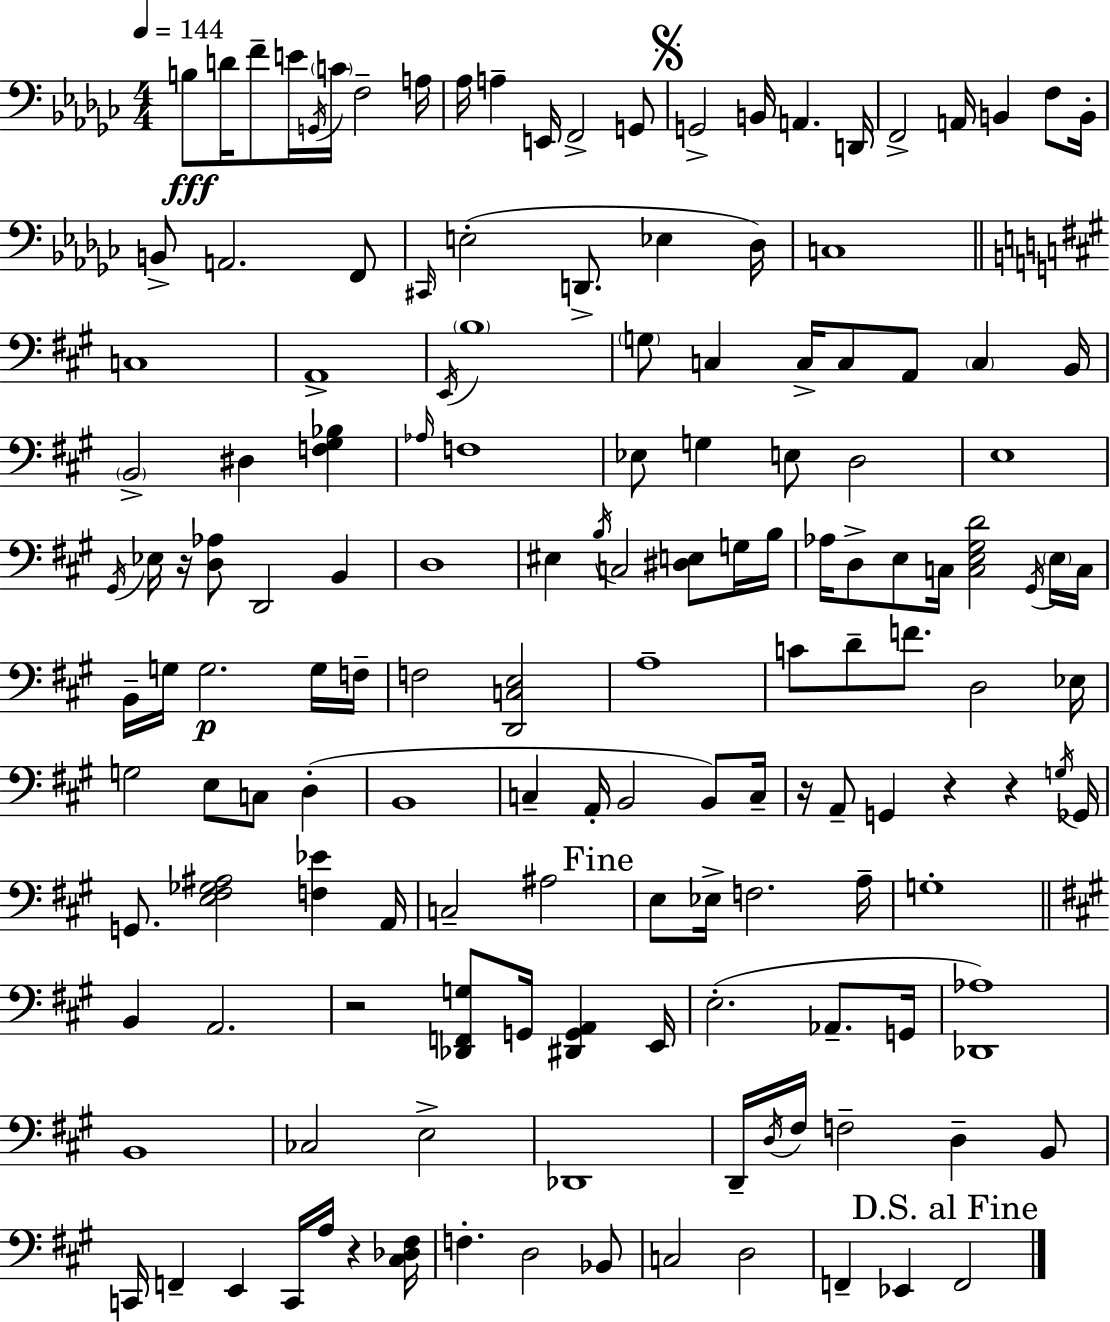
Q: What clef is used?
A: bass